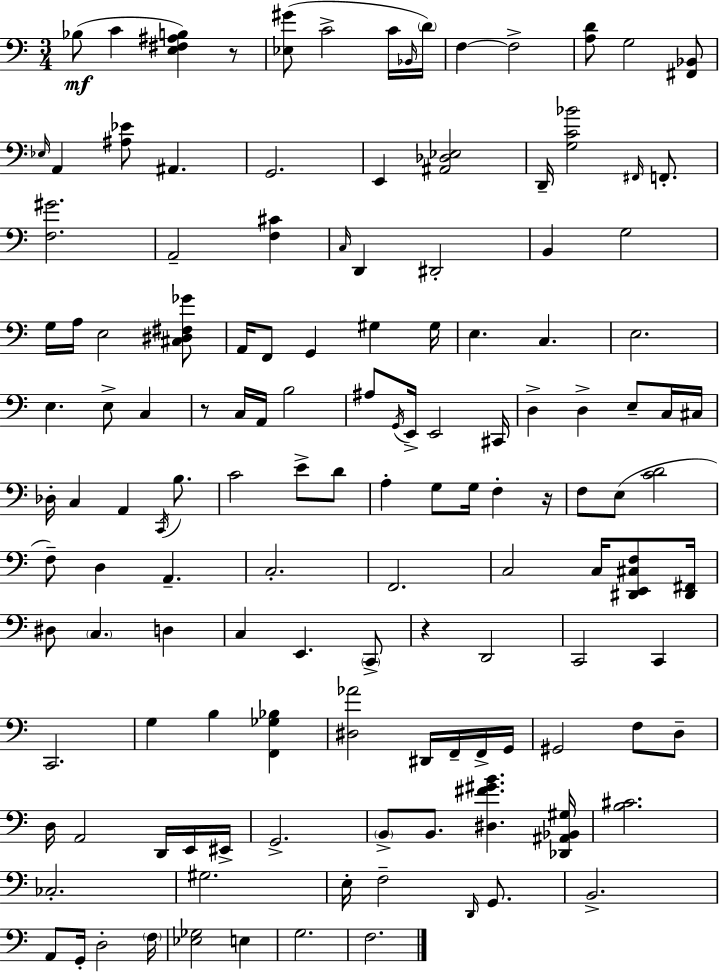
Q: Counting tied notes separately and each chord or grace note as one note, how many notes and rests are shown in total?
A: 135